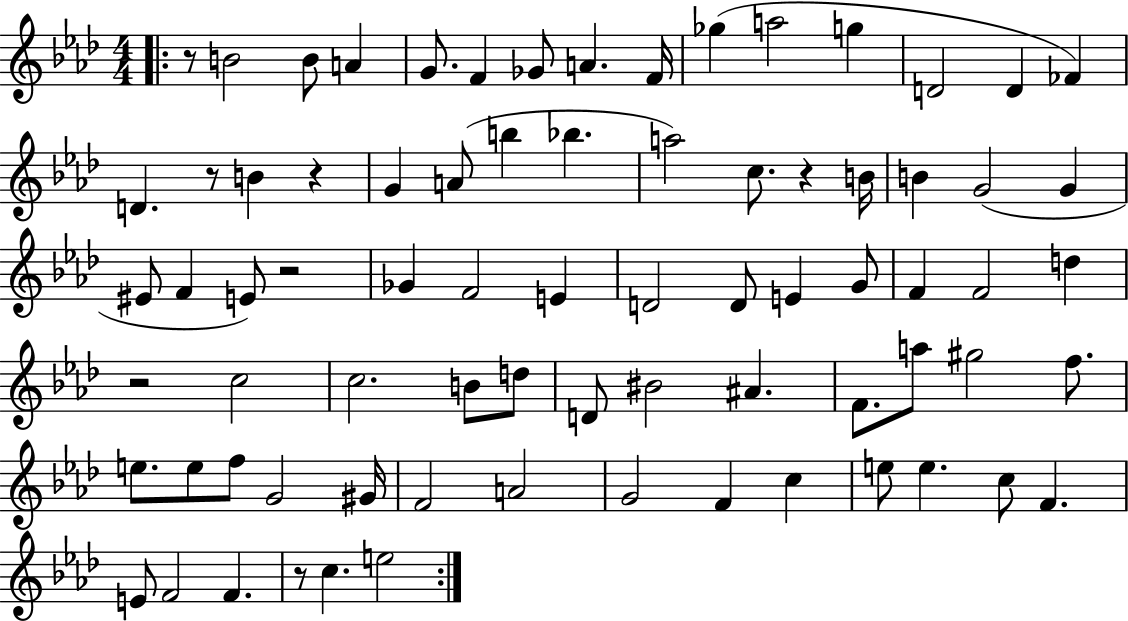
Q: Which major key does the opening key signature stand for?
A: Ab major